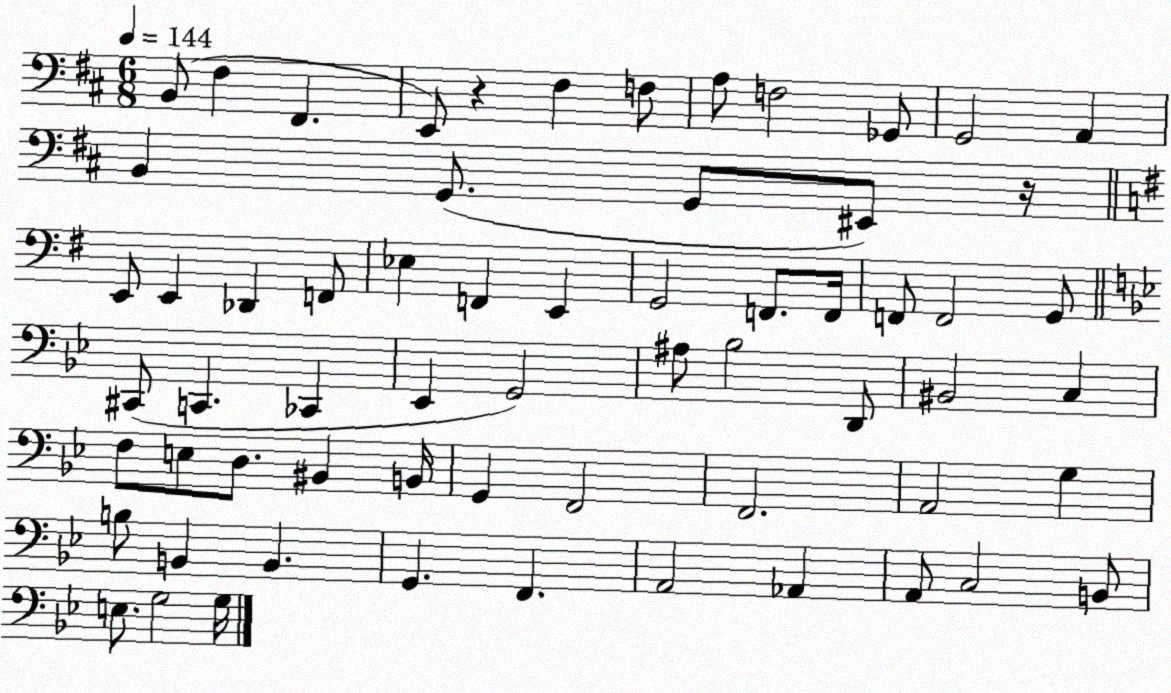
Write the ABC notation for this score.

X:1
T:
M:6/8
L:1/8
Q:1/4=144
K:D clef=bass
(B,, F,2 F,,3 | E,,) z2 F,2 =F, | A, =F,4 _G,, | G,,4 A,,2 |
B,,2 (G,,3/2 G,, ^E,,) z/2 ||
K:G clef=bass
E,, E,,2 _D,,2 =F,, | _E,2 =F,,2 =E,,2 | G,,4 =F,,3/2 =F,,/2 | =F,, =F,,4 G,, ||
K:Gm clef=bass
(^C,, =C,,3 _C,,2 | E,,2 G,,4) | ^A, B,4 D,, | ^B,,4 C,2 |
F, =E, D,3/2 ^B,,2 =B,,/2 | G,,2 F,,4 | F,,6 | A,,4 G,2 |
=B, =B,,2 =B,,3 | G,,3 F,,3 | A,,4 _A,,2 | A,, C,4 =B,, |
=E,3/2 G,4 G,/2 |]